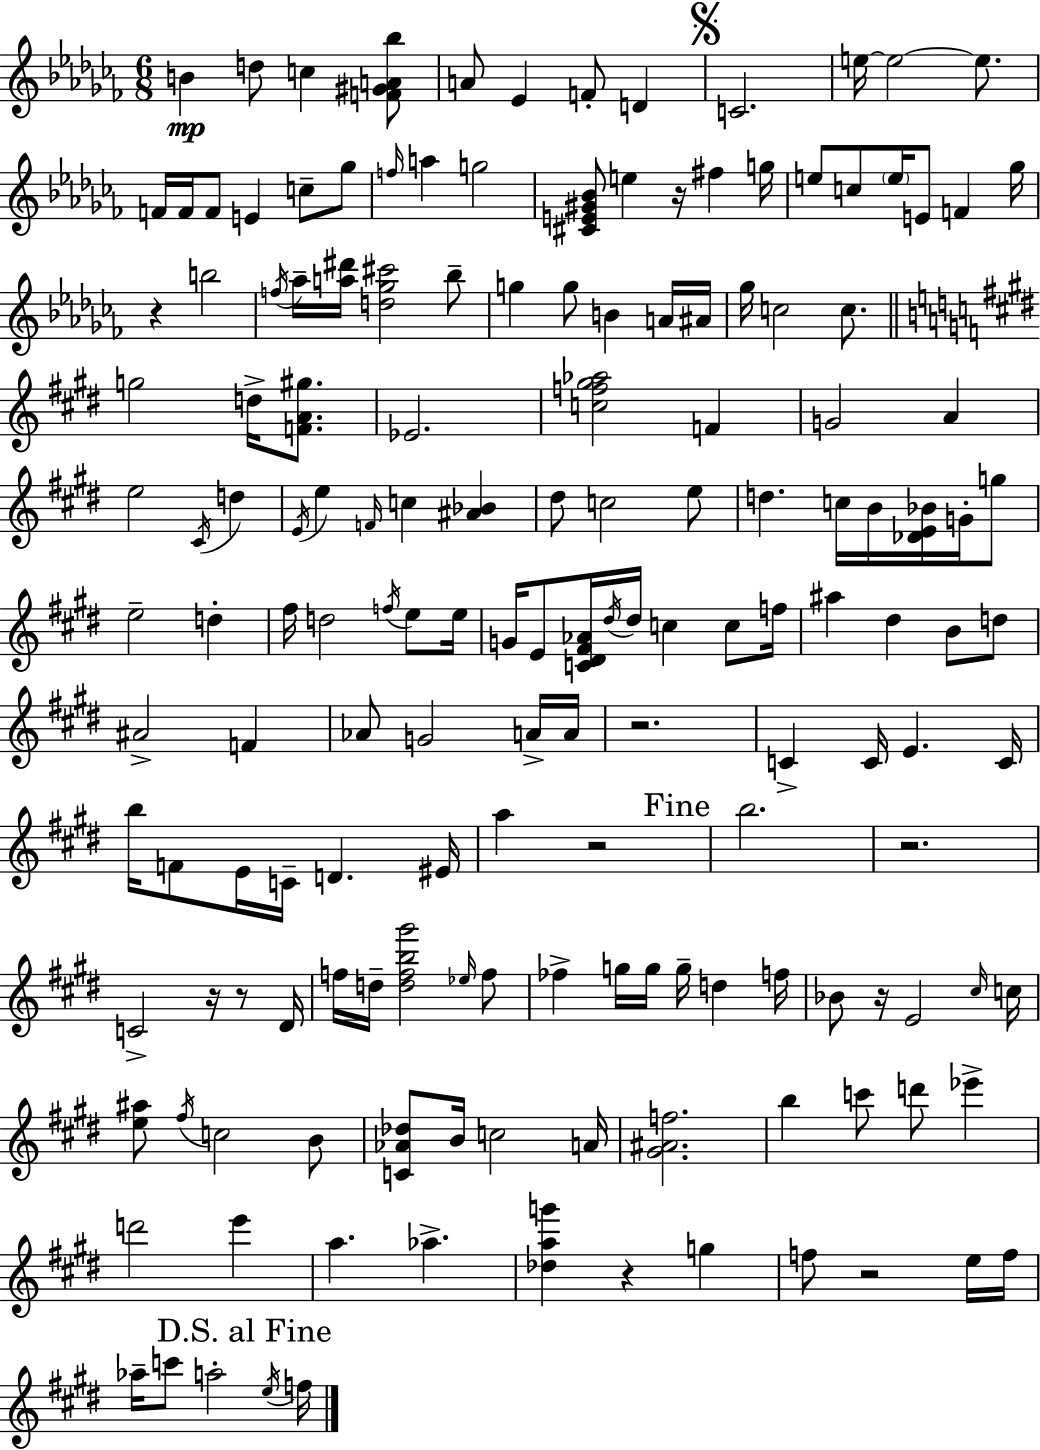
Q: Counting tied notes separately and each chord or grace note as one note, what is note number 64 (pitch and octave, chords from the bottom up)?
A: E5